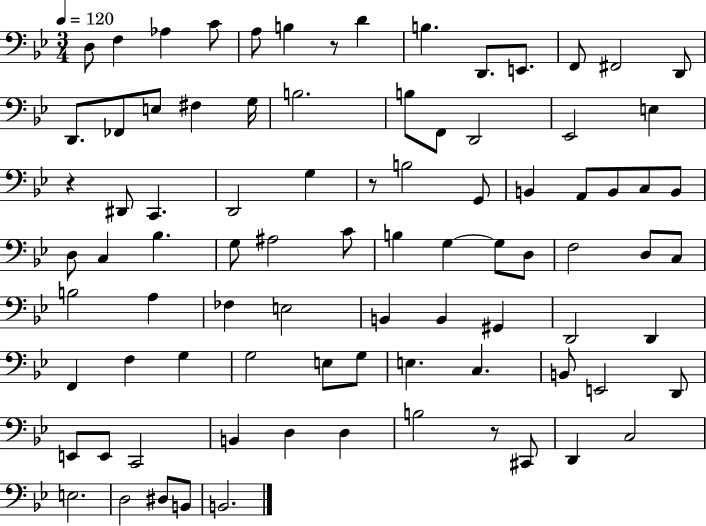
{
  \clef bass
  \numericTimeSignature
  \time 3/4
  \key bes \major
  \tempo 4 = 120
  d8 f4 aes4 c'8 | a8 b4 r8 d'4 | b4. d,8. e,8. | f,8 fis,2 d,8 | \break d,8. fes,8 e8 fis4 g16 | b2. | b8 f,8 d,2 | ees,2 e4 | \break r4 dis,8 c,4. | d,2 g4 | r8 b2 g,8 | b,4 a,8 b,8 c8 b,8 | \break d8 c4 bes4. | g8 ais2 c'8 | b4 g4~ g8 d8 | f2 d8 c8 | \break b2 a4 | fes4 e2 | b,4 b,4 gis,4 | d,2 d,4 | \break f,4 f4 g4 | g2 e8 g8 | e4. c4. | b,8 e,2 d,8 | \break e,8 e,8 c,2 | b,4 d4 d4 | b2 r8 cis,8 | d,4 c2 | \break e2. | d2 dis8 b,8 | b,2. | \bar "|."
}